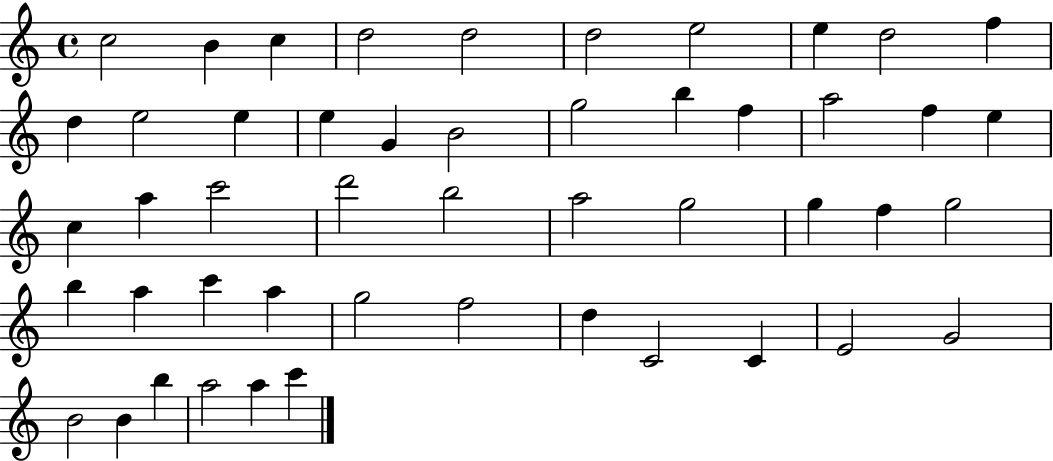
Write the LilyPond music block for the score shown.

{
  \clef treble
  \time 4/4
  \defaultTimeSignature
  \key c \major
  c''2 b'4 c''4 | d''2 d''2 | d''2 e''2 | e''4 d''2 f''4 | \break d''4 e''2 e''4 | e''4 g'4 b'2 | g''2 b''4 f''4 | a''2 f''4 e''4 | \break c''4 a''4 c'''2 | d'''2 b''2 | a''2 g''2 | g''4 f''4 g''2 | \break b''4 a''4 c'''4 a''4 | g''2 f''2 | d''4 c'2 c'4 | e'2 g'2 | \break b'2 b'4 b''4 | a''2 a''4 c'''4 | \bar "|."
}